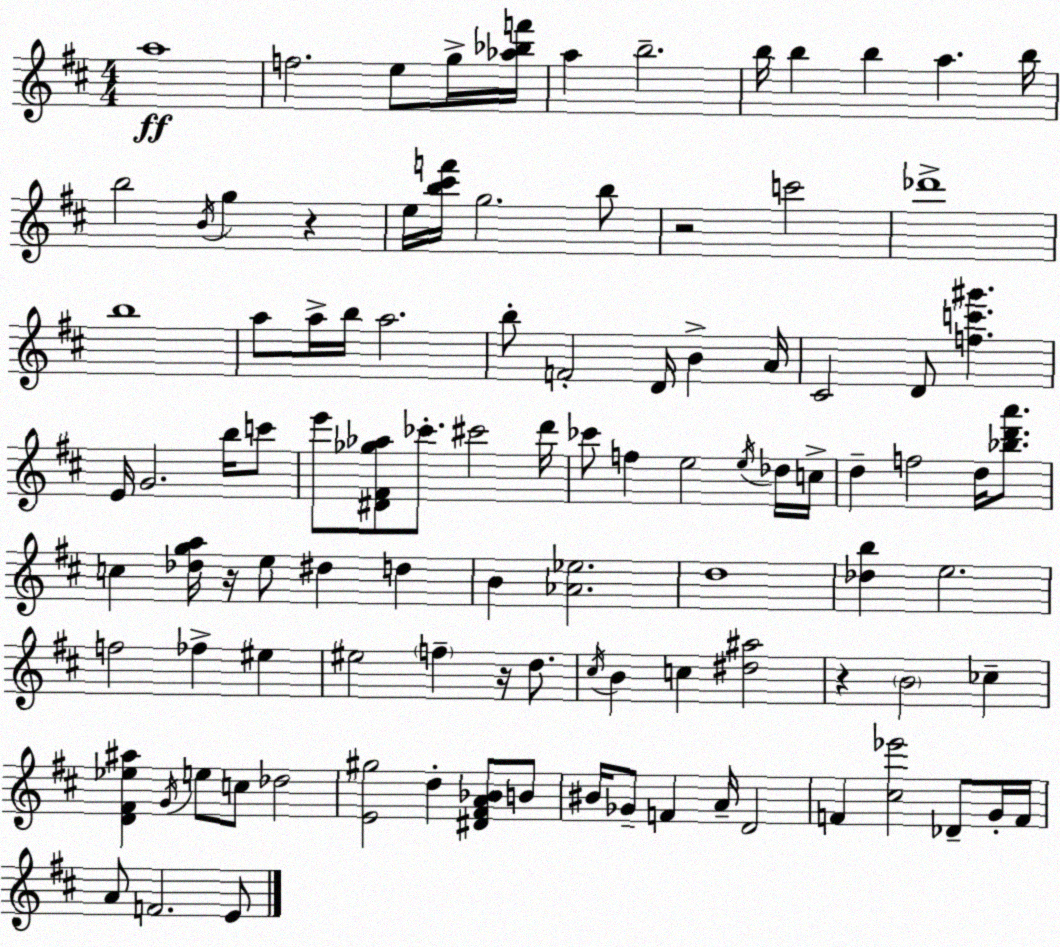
X:1
T:
M:4/4
L:1/8
K:D
!ff!a8 | =f6 e !accent!g/2 [_a_b=f']/2 | a2 !tenuto!b6 | b/2 b2 b2 a3 b/2 |
b4 {/B/2} g2 z2 | e/2 [bc'=f']/2 g6 b | z4 =c'4 | !accent!_d'8 |
b8 | a !accent!a/2 b/2 a6 | .b .=F4 D/2 !accent!B2 A/2 | C4 D [=f=c'^g']3 |
E/2 G6 b/2 =c' | e' [^DF_g_a] ._c'3/2 ^c'4 =d'/2 | _c' =f2 e4 {/e/2} _d/2 !accent!=c/2 | !tenuto!d2 =f4 d/2 [_bd'a']3/2 |
=c2 [_dga]/2 z/2 e ^d2 =d2 | B2 [_A_e]6 | d8 | [_db]2 e6 |
=f4 !accent!_f2 ^e2 | ^e4 !tenuto!=f2 z/2 d3/2 | {/c/2} B2 =c2 [^d^a]4 | z2 B4 !tenuto!_c2 |
[DF_e^a]2 {/G/2} =e =c _d4 | [E^g]4 .d2 [^DFA_B] =B | ^B/2 !tenuto!_G =F2 !tenuto!A/2 D4 | =F2 [c_e']4 !tenuto!_D .G/2 =F/2 |
A =F6 E |]